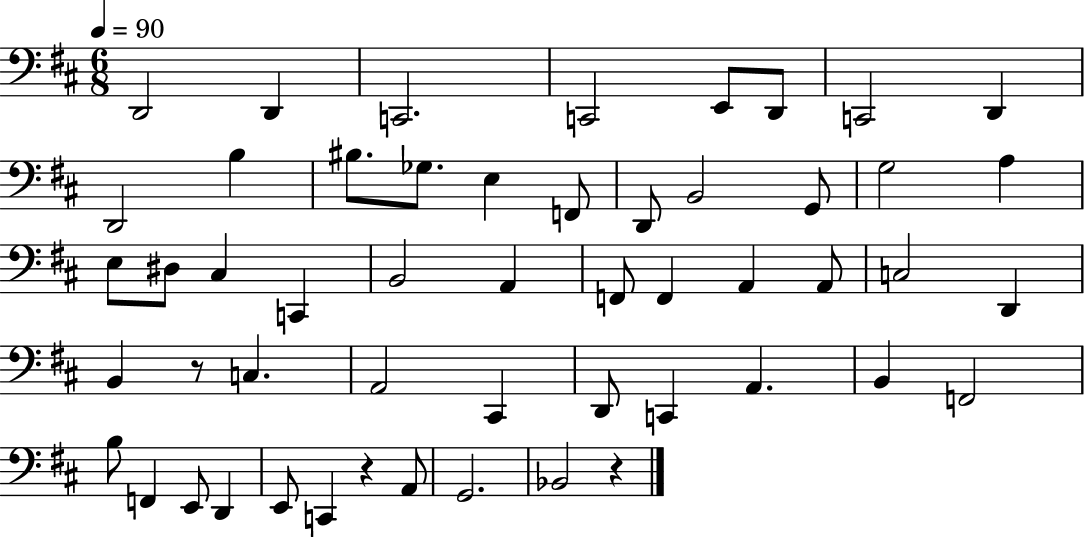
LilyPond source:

{
  \clef bass
  \numericTimeSignature
  \time 6/8
  \key d \major
  \tempo 4 = 90
  d,2 d,4 | c,2. | c,2 e,8 d,8 | c,2 d,4 | \break d,2 b4 | bis8. ges8. e4 f,8 | d,8 b,2 g,8 | g2 a4 | \break e8 dis8 cis4 c,4 | b,2 a,4 | f,8 f,4 a,4 a,8 | c2 d,4 | \break b,4 r8 c4. | a,2 cis,4 | d,8 c,4 a,4. | b,4 f,2 | \break b8 f,4 e,8 d,4 | e,8 c,4 r4 a,8 | g,2. | bes,2 r4 | \break \bar "|."
}